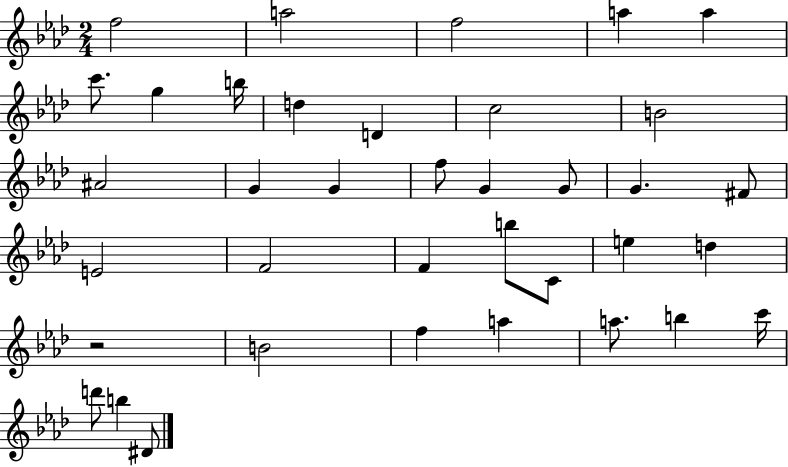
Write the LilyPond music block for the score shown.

{
  \clef treble
  \numericTimeSignature
  \time 2/4
  \key aes \major
  f''2 | a''2 | f''2 | a''4 a''4 | \break c'''8. g''4 b''16 | d''4 d'4 | c''2 | b'2 | \break ais'2 | g'4 g'4 | f''8 g'4 g'8 | g'4. fis'8 | \break e'2 | f'2 | f'4 b''8 c'8 | e''4 d''4 | \break r2 | b'2 | f''4 a''4 | a''8. b''4 c'''16 | \break d'''8 b''4 dis'8 | \bar "|."
}